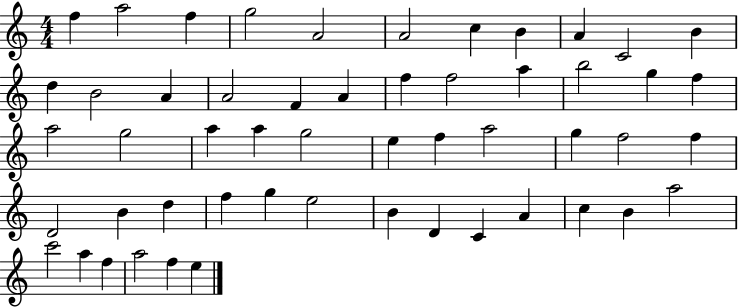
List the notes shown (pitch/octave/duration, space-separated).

F5/q A5/h F5/q G5/h A4/h A4/h C5/q B4/q A4/q C4/h B4/q D5/q B4/h A4/q A4/h F4/q A4/q F5/q F5/h A5/q B5/h G5/q F5/q A5/h G5/h A5/q A5/q G5/h E5/q F5/q A5/h G5/q F5/h F5/q D4/h B4/q D5/q F5/q G5/q E5/h B4/q D4/q C4/q A4/q C5/q B4/q A5/h C6/h A5/q F5/q A5/h F5/q E5/q